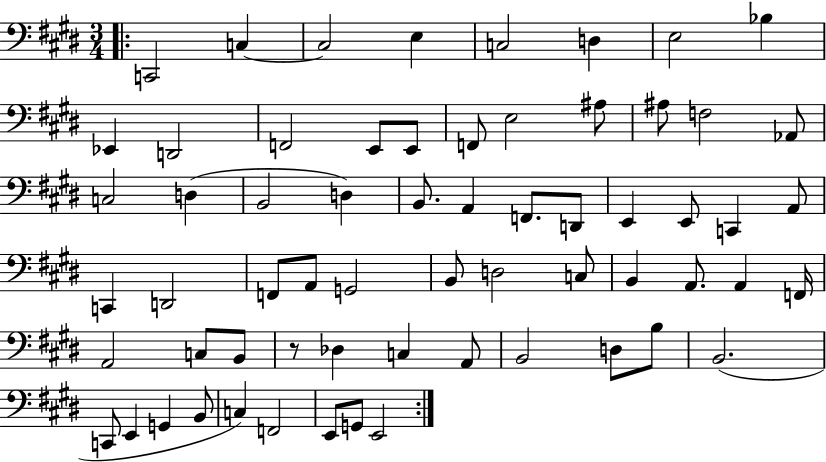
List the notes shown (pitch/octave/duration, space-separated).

C2/h C3/q C3/h E3/q C3/h D3/q E3/h Bb3/q Eb2/q D2/h F2/h E2/e E2/e F2/e E3/h A#3/e A#3/e F3/h Ab2/e C3/h D3/q B2/h D3/q B2/e. A2/q F2/e. D2/e E2/q E2/e C2/q A2/e C2/q D2/h F2/e A2/e G2/h B2/e D3/h C3/e B2/q A2/e. A2/q F2/s A2/h C3/e B2/e R/e Db3/q C3/q A2/e B2/h D3/e B3/e B2/h. C2/e E2/q G2/q B2/e C3/q F2/h E2/e G2/e E2/h